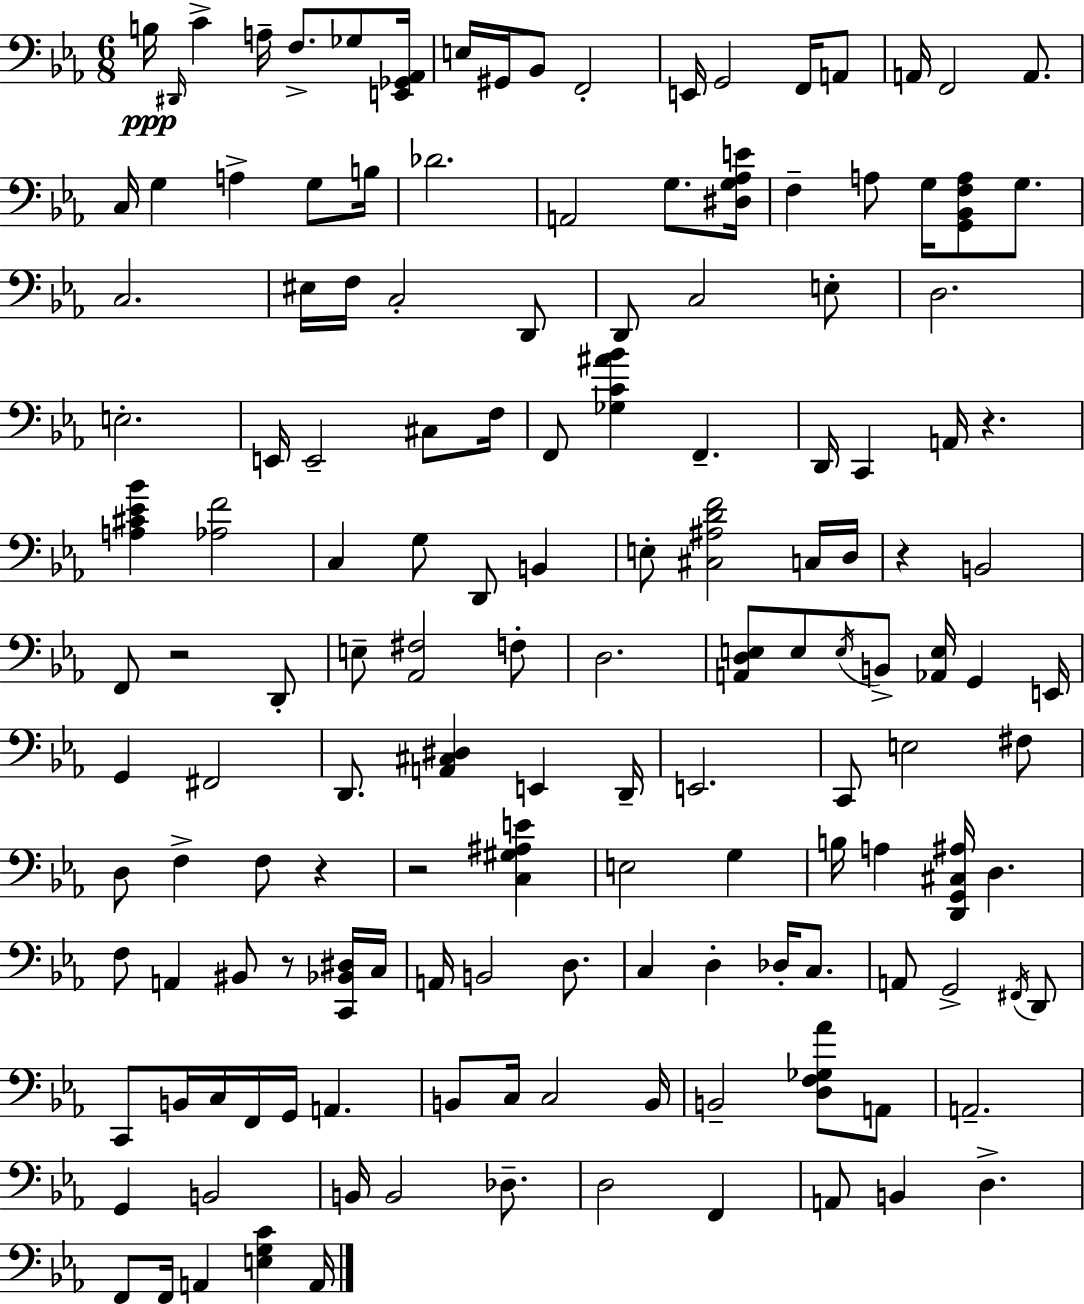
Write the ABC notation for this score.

X:1
T:
M:6/8
L:1/8
K:Eb clef=bass
!ppp!=B,/2 {^D,,/2} !accent!C2 !tenuto!=A,/2 !accent!F,3/2 _G, [=E,,_G,,_A,,]/2 | =E,/2 ^G,,/2 B,, .F,,4 | =E,,/2 G,,4 F,,/2 =A,, | =A,,/2 F,,4 =A,,3/2 |
C,/2 G,2 !accent!=A,2 G, =B,/2 | _D6 | =A,,4 G,3/2 [^D,G,_A,=E]/2 | !tenuto!F,2 =A, G,/2 [G,,B,,F,=A,] G,3/2 |
C,6 | ^E,/2 F,/2 .C,4 D,, | D,, C,4 .=E, | D,6 |
.=E,6 | =E,,/2 !tenuto!=E,,4 ^C, F,/2 | F,, [_G,C^AB]2 !tenuto!F,,3 | D,,/2 C,,2 =A,,/2 z3 |
[=A,^CEB]2 [_A,F]4 | C,2 G, D,, =B,,2 | .=E, [^C,^A,DF]4 =C,/2 D,/2 | z2 =B,,4 |
F,, z4 .D,, | !tenuto!=E, [A,,^F,]4 .=F, | D,6 | [=A,,D,=E,] =E, {/=E,/2} !accent!=B,, [_A,,=E,]/2 G,,2 =E,,/2 |
G,,2 ^F,,4 | D,,3/2 [=A,,^C,^D,]2 =E,,2 !tenuto!=D,,/2 | =E,,6 | C,, =E,4 ^F, |
D, !accent!F,2 F, z2 | z4 [C,^G,^A,=E]2 | =E,4 G,2 | =B,/2 =A,2 [D,,G,,^C,^A,]/2 D,3 |
F, =A,,2 ^B,, z [C,,_B,,^D,]/2 C,/2 | =A,,/2 =B,,4 D,3/2 | C,2 .D,2 ._D,/2 C,3/2 | =A,, !accent!G,,4 {/^F,,/2} D,, |
C,, =B,,/2 C,/2 F,,/2 G,,/2 =A,,3 | =B,, C,/2 C,4 =B,,/2 | !tenuto!=B,,4 [D,F,_G,A] =A,, | !tenuto!=A,,6 |
G,,2 =B,,4 | =B,,/2 =B,,4 !tenuto!_D,3/2 | D,4 F,,2 | =A,, =B,,2 !accent!D,3 |
F,, F,,/2 =A,,2 [=E,G,C]2 =A,,/2 |]